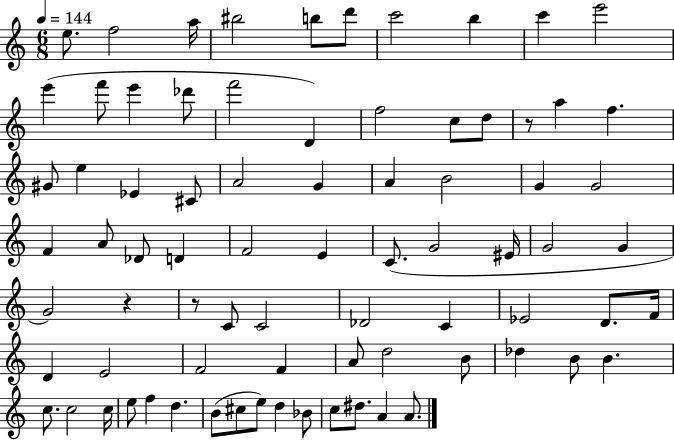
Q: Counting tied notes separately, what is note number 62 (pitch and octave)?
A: C5